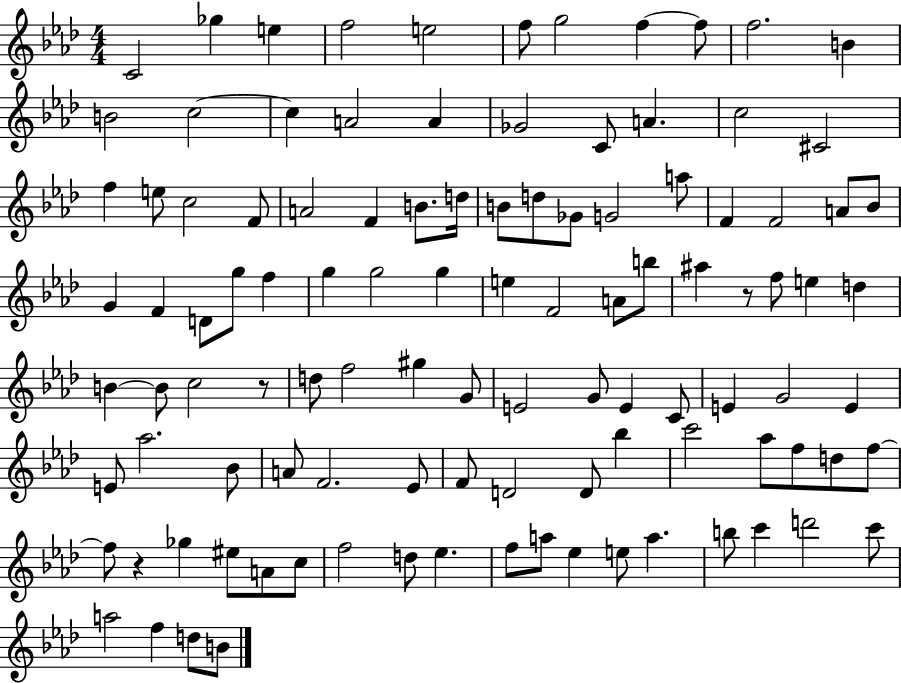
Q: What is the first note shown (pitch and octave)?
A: C4